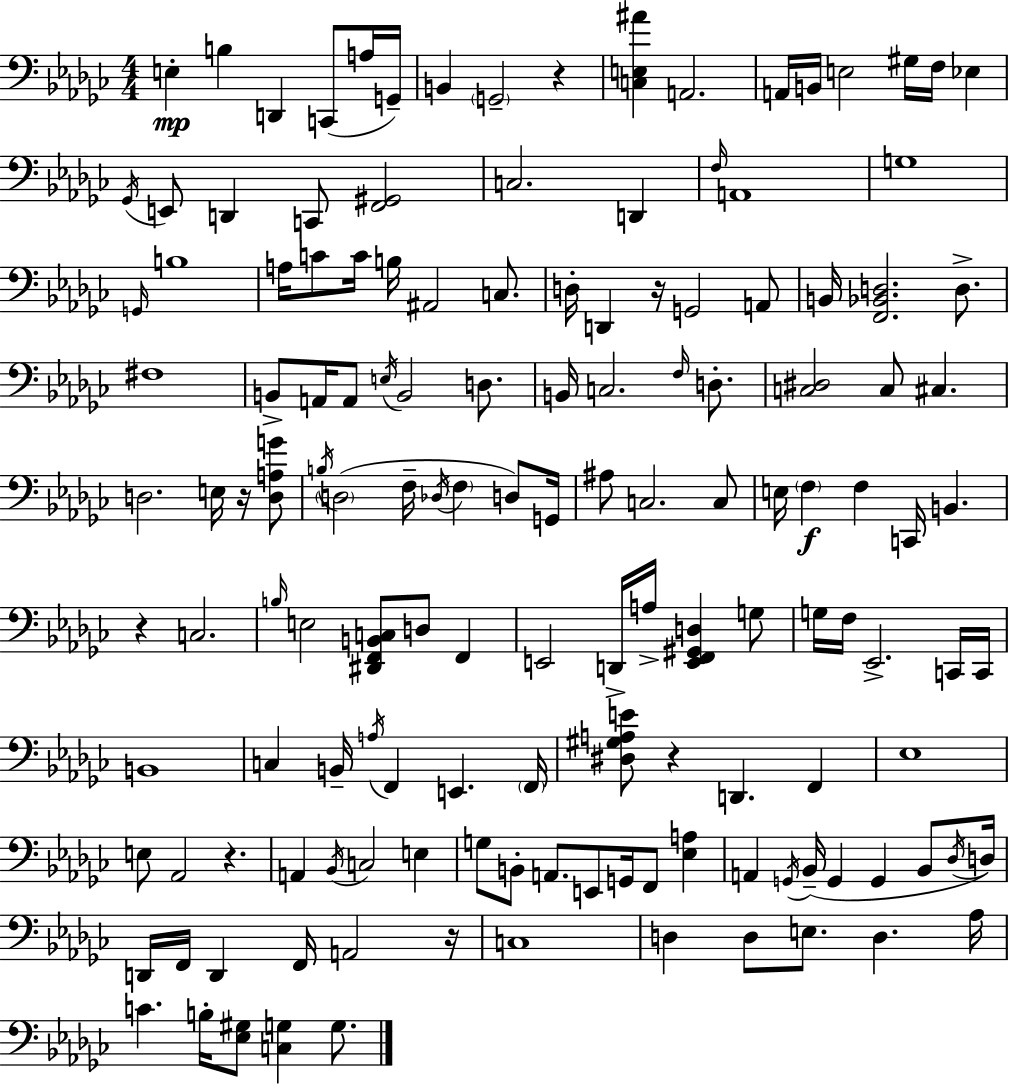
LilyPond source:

{
  \clef bass
  \numericTimeSignature
  \time 4/4
  \key ees \minor
  e4-.\mp b4 d,4 c,8( a16 g,16--) | b,4 \parenthesize g,2-- r4 | <c e ais'>4 a,2. | a,16 b,16 e2 gis16 f16 ees4 | \break \acciaccatura { ges,16 } e,8 d,4 c,8 <f, gis,>2 | c2. d,4 | \grace { f16 } a,1 | g1 | \break \grace { g,16 } b1 | a16 c'8 c'16 b16 ais,2 c8. | d16-. d,4 r16 g,2 a,8 | b,16 <f, bes, d>2. d8.-> | \break fis1 | b,8-> a,16 a,8 \acciaccatura { e16 } b,2 d8. | b,16 c2. \grace { f16 } d8.-. | <c dis>2 c8 cis4. | \break d2. e16 r16 <d a g'>8 | \acciaccatura { b16 }( \parenthesize d2 f16-- \acciaccatura { des16 } \parenthesize f4 d8) g,16 | ais8 c2. c8 | e16 \parenthesize f4\f f4 c,16 b,4. | \break r4 c2. | \grace { b16 } e2 <dis, f, b, c>8 d8 f,4 | e,2 d,16-> a16-> <e, f, gis, d>4 g8 | g16 f16 ees,2.-> c,16 c,16 | \break b,1 | c4 b,16-- \acciaccatura { a16 } f,4 e,4. \parenthesize f,16 | <dis gis a e'>8 r4 d,4. f,4 | ees1 | \break e8 aes,2 r4. | a,4 \acciaccatura { bes,16 } c2 e4 | g8 b,8-. a,8. e,8 g,16 f,8 <ees a>4 | a,4 \acciaccatura { g,16 } bes,16--( g,4 g,4 bes,8 \acciaccatura { des16 }) d16 | \break d,16 f,16 d,4 f,16 a,2 r16 | c1 | d4 d8 e8. d4. aes16 | c'4. b16-. <ees gis>8 <c g>4 g8. | \break \bar "|."
}